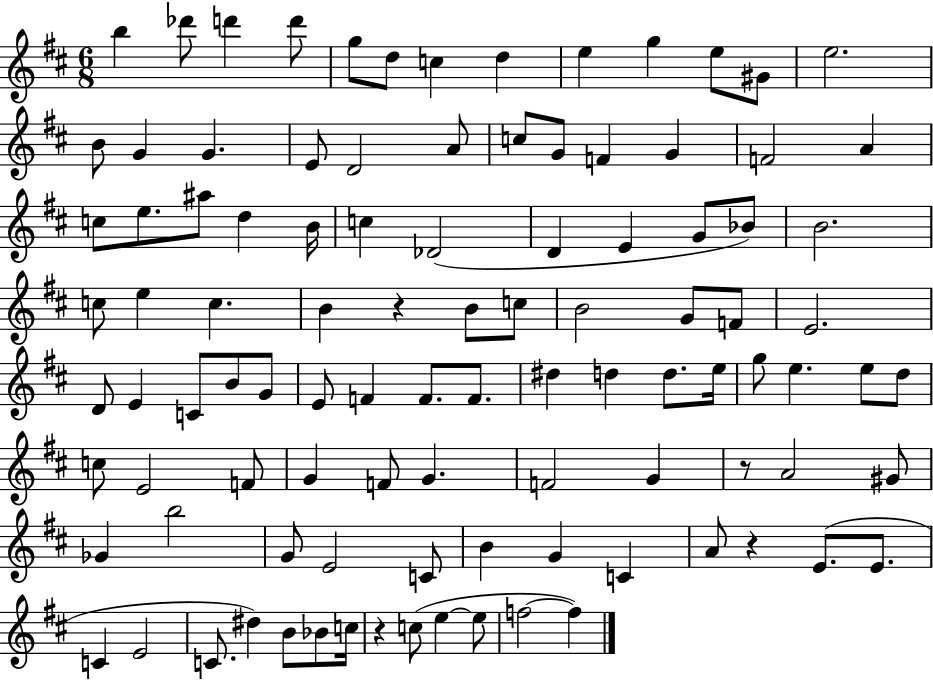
X:1
T:
M:6/8
L:1/8
K:D
b2 _d' =d'2 =d' | g d =c2 d2 | e2 g2 e ^G | e6 |
B G2 G3 | E D4 A | =c G =F2 G2 | =F4 A2 |
=c e3/2 ^a d2 B/2 | =c2 (_D4 | D2 E2 G _B) | B6 |
=c e2 =c3 | B2 z2 B =c | B4 G =F | E6 |
D E2 =C B G | E =F2 =F3/2 =F3/2 | ^d2 =d2 =d3/2 e/2 | g e3 e d |
=c E4 =F | G2 =F G3 | =F4 G2 | z A4 ^G |
_G2 b4 | G E4 =C | B2 G2 =C2 | A z2 (E3/2 E3/2 |
=C2 E4 | =C3/2 ^d2) B _B =c/2 | z2 (=c e2- e | =f4- =f2) |]